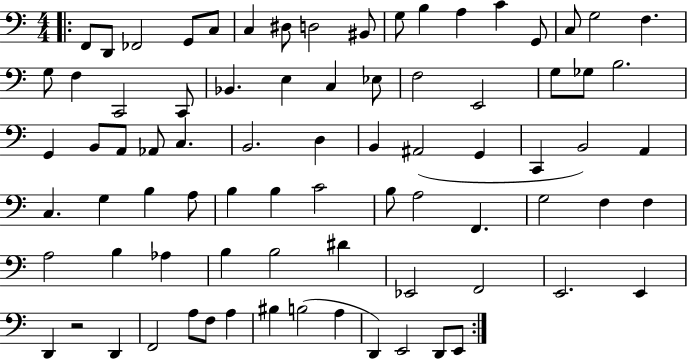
X:1
T:
M:4/4
L:1/8
K:C clef=bass
|: F,, D,, _F,,4 G,, C, | C,2 ^D, =D,4 ^B,, | G, B,2 A,2 C2 G,, | C, G,4 F,3 |
G, F,2 C,,4 C,, | _B,,3 E,2 C,2 _E, | F,4 E,,4 | G, _G, B,6 |
G,,2 B,, A,, _A,, C,3 | B,,6 D,2 | B,,2 (^A,,4 G,,2 | C,,2 B,,4) A,,2 |
C,3 G,2 B,2 A, | B,2 B,2 C4 | B, A,4 F,,3 | G,4 F,2 F,2 |
A,4 B,2 _A,2 | B,2 B,4 ^D2 | _E,,4 F,,4 | E,,6 E,,2 |
D,,2 z4 D,,2 | F,,4 A, F, A,2 | ^B,2 (=B,4 A,2 | D,,2) E,,4 D,, E,, :|